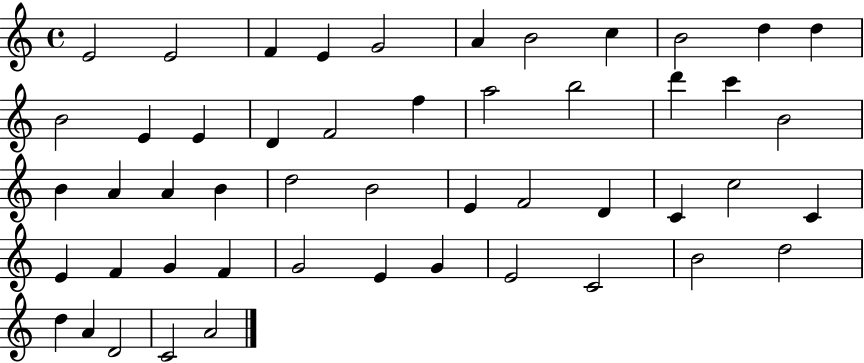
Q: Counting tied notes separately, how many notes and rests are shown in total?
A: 50